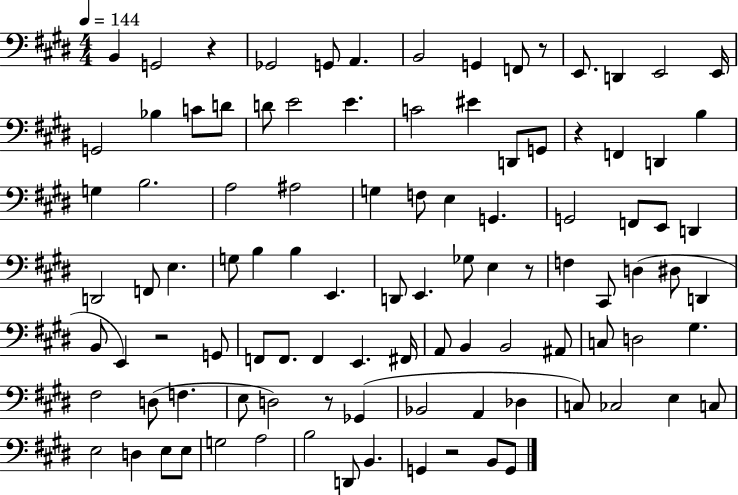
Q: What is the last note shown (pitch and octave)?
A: G2